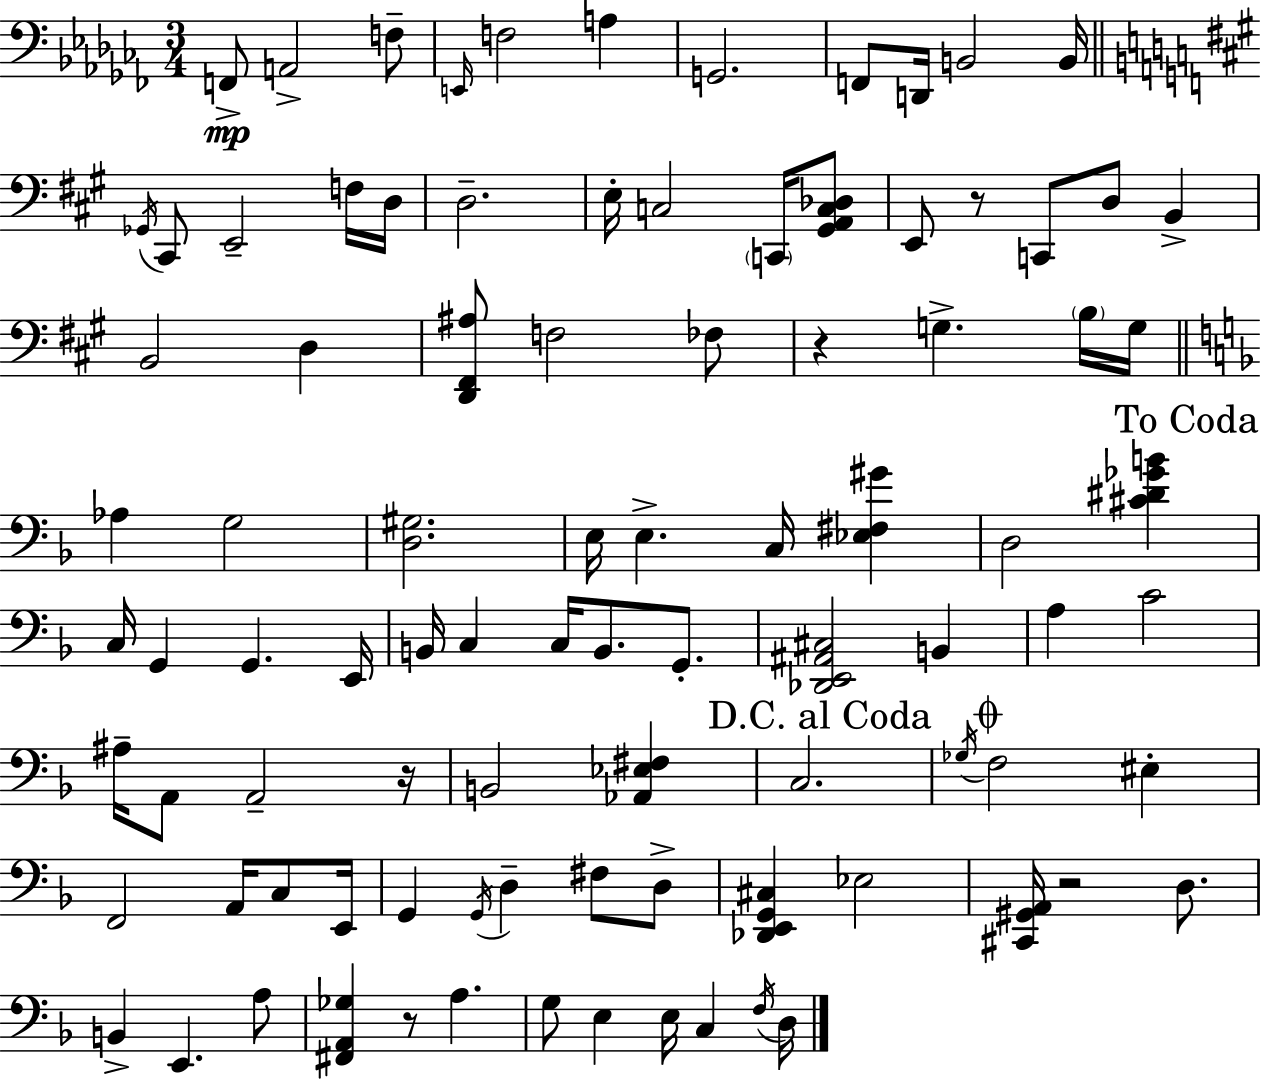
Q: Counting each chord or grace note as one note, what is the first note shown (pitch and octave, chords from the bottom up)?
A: F2